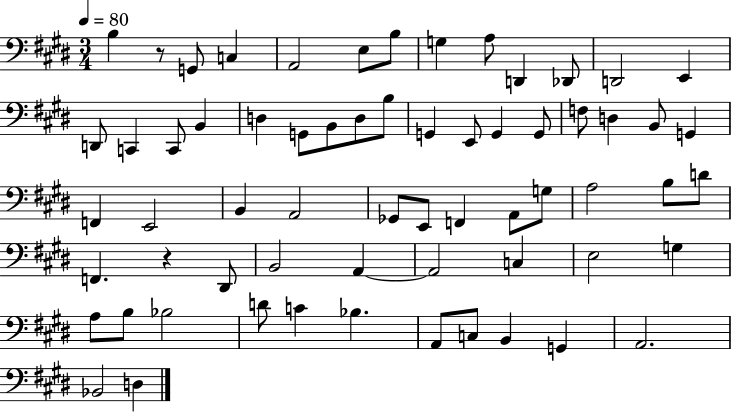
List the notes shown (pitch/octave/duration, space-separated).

B3/q R/e G2/e C3/q A2/h E3/e B3/e G3/q A3/e D2/q Db2/e D2/h E2/q D2/e C2/q C2/e B2/q D3/q G2/e B2/e D3/e B3/e G2/q E2/e G2/q G2/e F3/e D3/q B2/e G2/q F2/q E2/h B2/q A2/h Gb2/e E2/e F2/q A2/e G3/e A3/h B3/e D4/e F2/q. R/q D#2/e B2/h A2/q A2/h C3/q E3/h G3/q A3/e B3/e Bb3/h D4/e C4/q Bb3/q. A2/e C3/e B2/q G2/q A2/h. Bb2/h D3/q